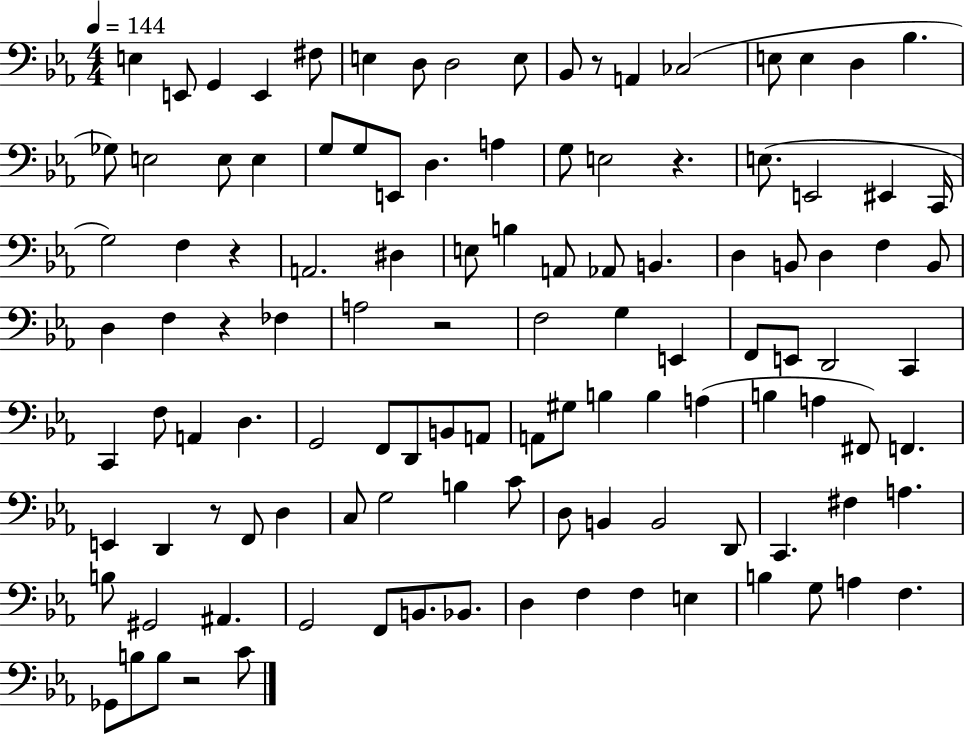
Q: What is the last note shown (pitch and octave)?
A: C4